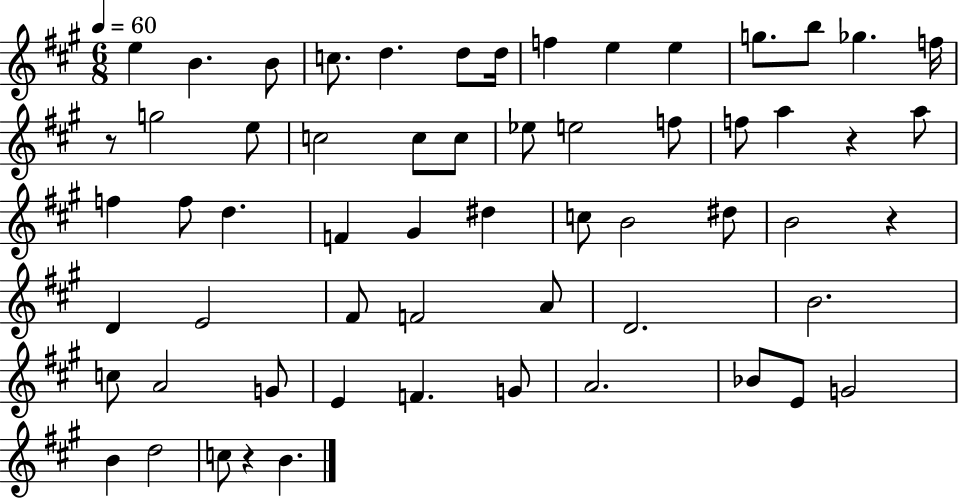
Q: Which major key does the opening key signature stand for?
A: A major